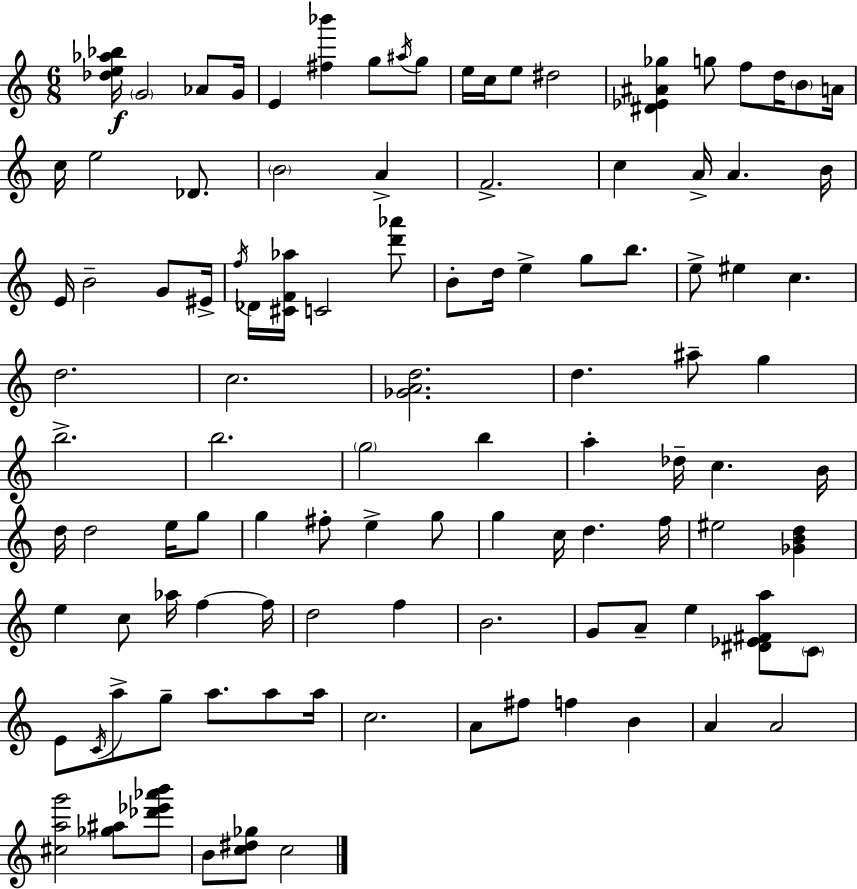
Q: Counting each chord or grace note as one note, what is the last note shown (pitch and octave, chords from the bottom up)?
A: C5